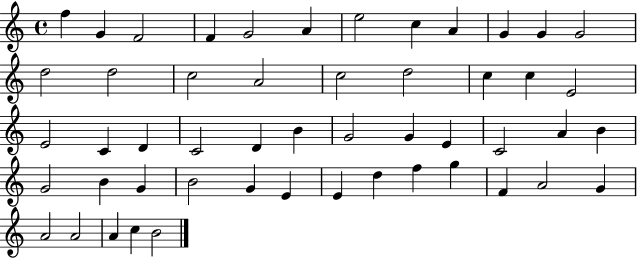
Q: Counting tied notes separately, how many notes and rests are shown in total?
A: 51